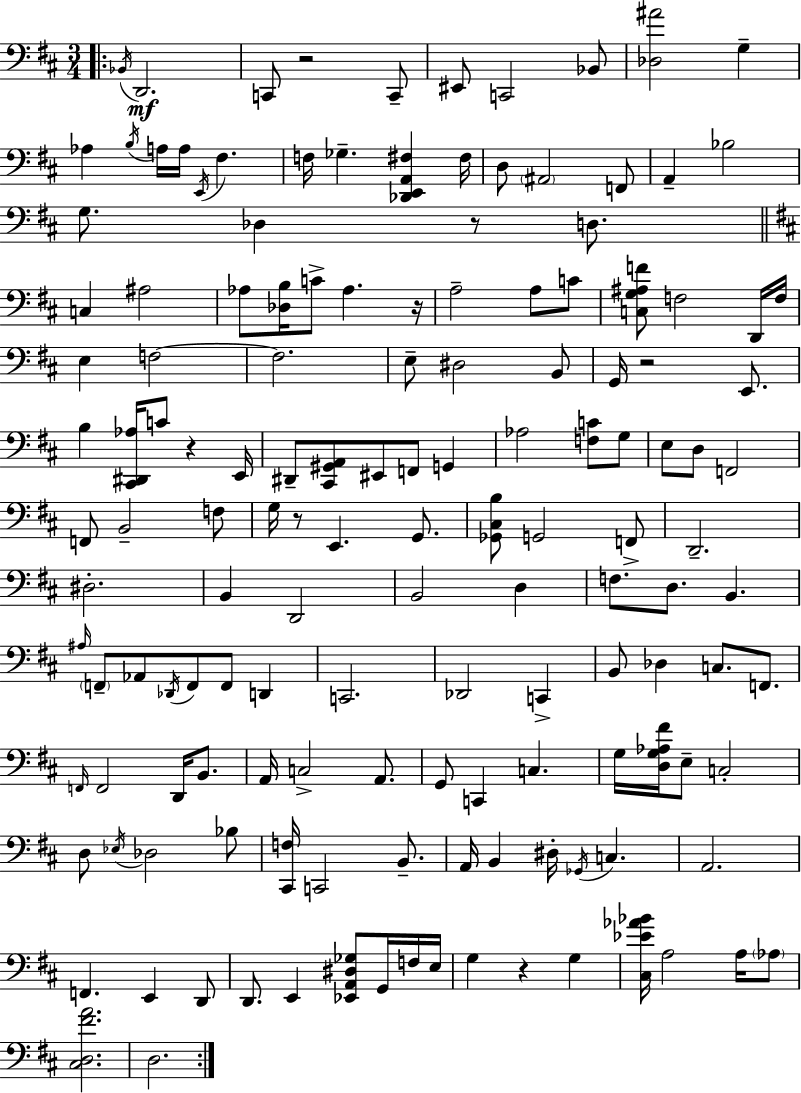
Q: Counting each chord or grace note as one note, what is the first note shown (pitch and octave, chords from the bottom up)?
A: Bb2